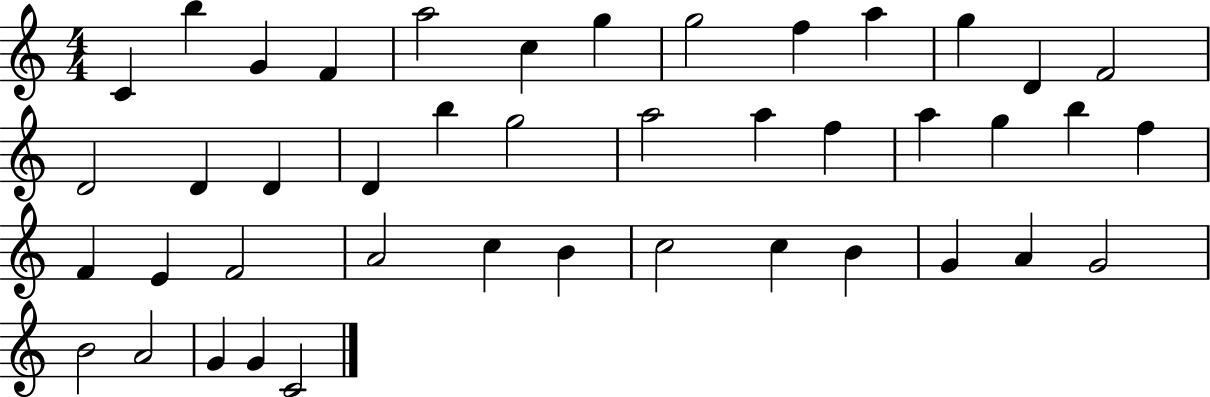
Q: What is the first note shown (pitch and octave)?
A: C4